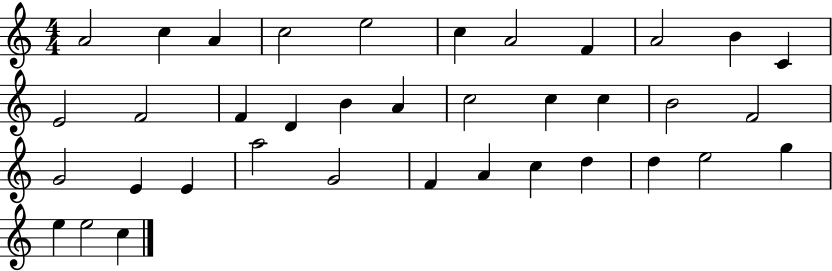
{
  \clef treble
  \numericTimeSignature
  \time 4/4
  \key c \major
  a'2 c''4 a'4 | c''2 e''2 | c''4 a'2 f'4 | a'2 b'4 c'4 | \break e'2 f'2 | f'4 d'4 b'4 a'4 | c''2 c''4 c''4 | b'2 f'2 | \break g'2 e'4 e'4 | a''2 g'2 | f'4 a'4 c''4 d''4 | d''4 e''2 g''4 | \break e''4 e''2 c''4 | \bar "|."
}